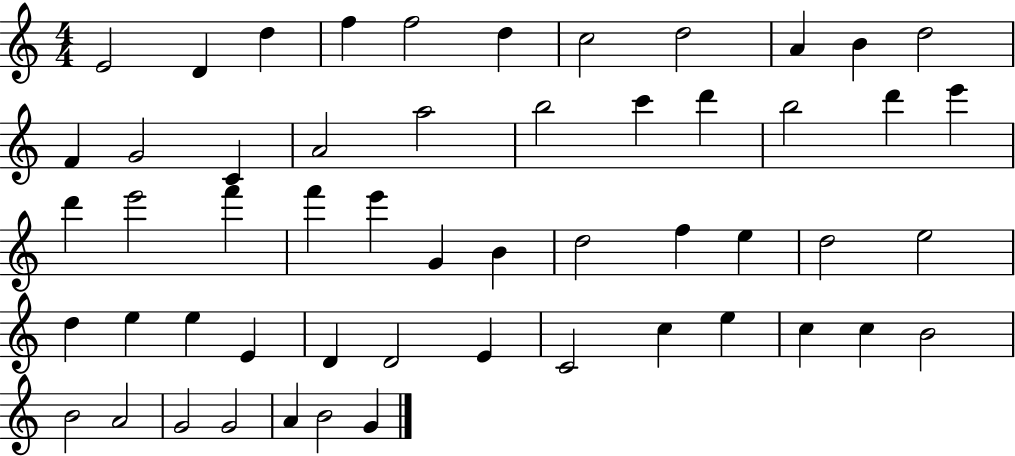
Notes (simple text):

E4/h D4/q D5/q F5/q F5/h D5/q C5/h D5/h A4/q B4/q D5/h F4/q G4/h C4/q A4/h A5/h B5/h C6/q D6/q B5/h D6/q E6/q D6/q E6/h F6/q F6/q E6/q G4/q B4/q D5/h F5/q E5/q D5/h E5/h D5/q E5/q E5/q E4/q D4/q D4/h E4/q C4/h C5/q E5/q C5/q C5/q B4/h B4/h A4/h G4/h G4/h A4/q B4/h G4/q